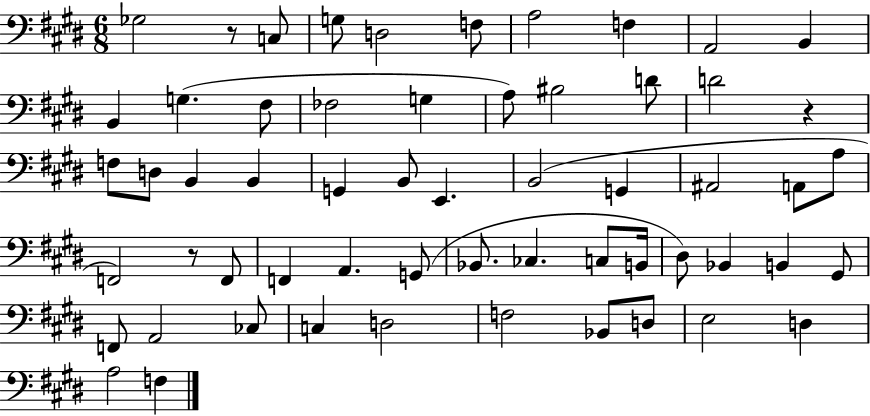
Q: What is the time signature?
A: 6/8